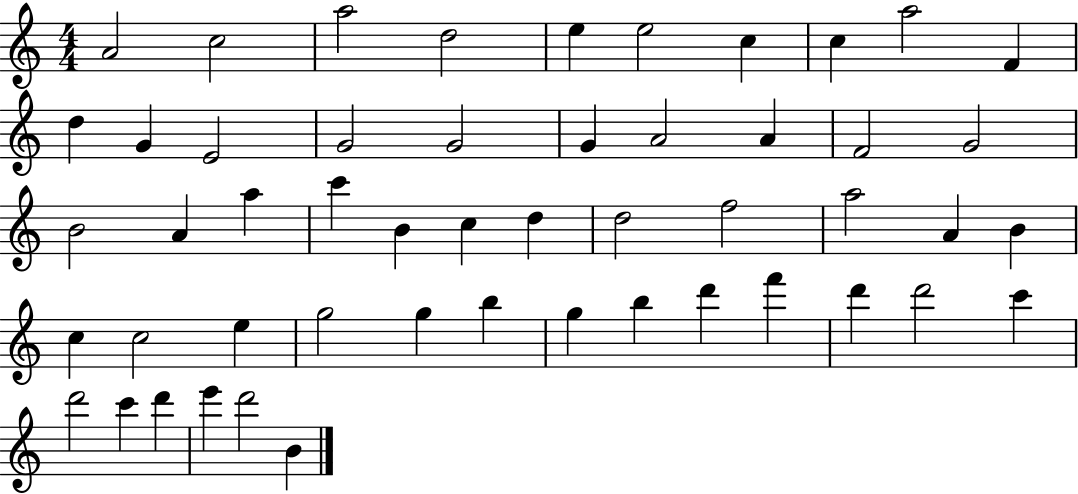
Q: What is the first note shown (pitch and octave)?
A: A4